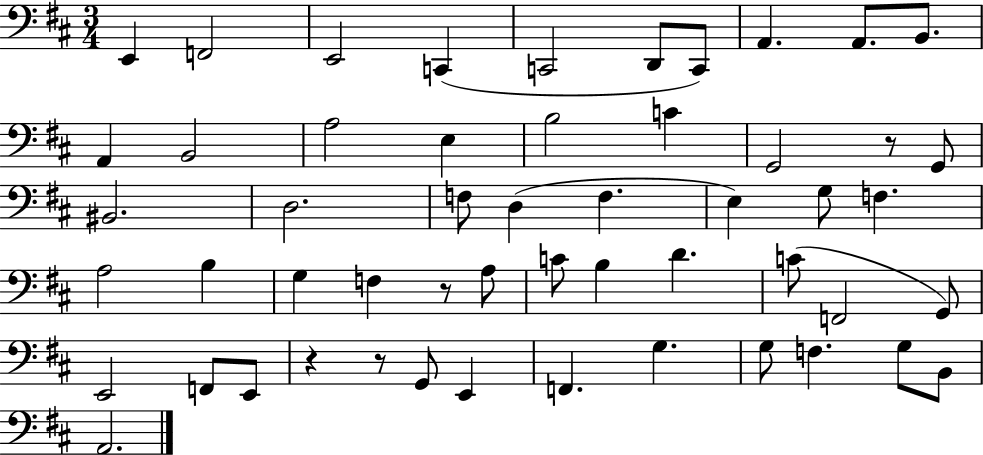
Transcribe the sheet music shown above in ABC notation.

X:1
T:
M:3/4
L:1/8
K:D clef=bass
E,,2 =F,,4 | E,,4 (=C,,2 | =C,,4 D,, =C,,) | A,,3 A,,3/2 B,,3/2 |
A,,2 B,,4 | A,4 E,2 | B,4 =C2 | G,,4 z G,, |
^B,,6 | D,6 | =F, (D,2 =F,3 | E,2) G, =F,3 |
A,4 B,2 | G,2 =F,2 z A, | =C B,2 D3 | (=C =F,,4 G,,) |
E,,4 =F,, E,, | z2 z G,, E,,2 | =F,,3 G,3 | G, =F,3 G, B,, |
A,,6 |]